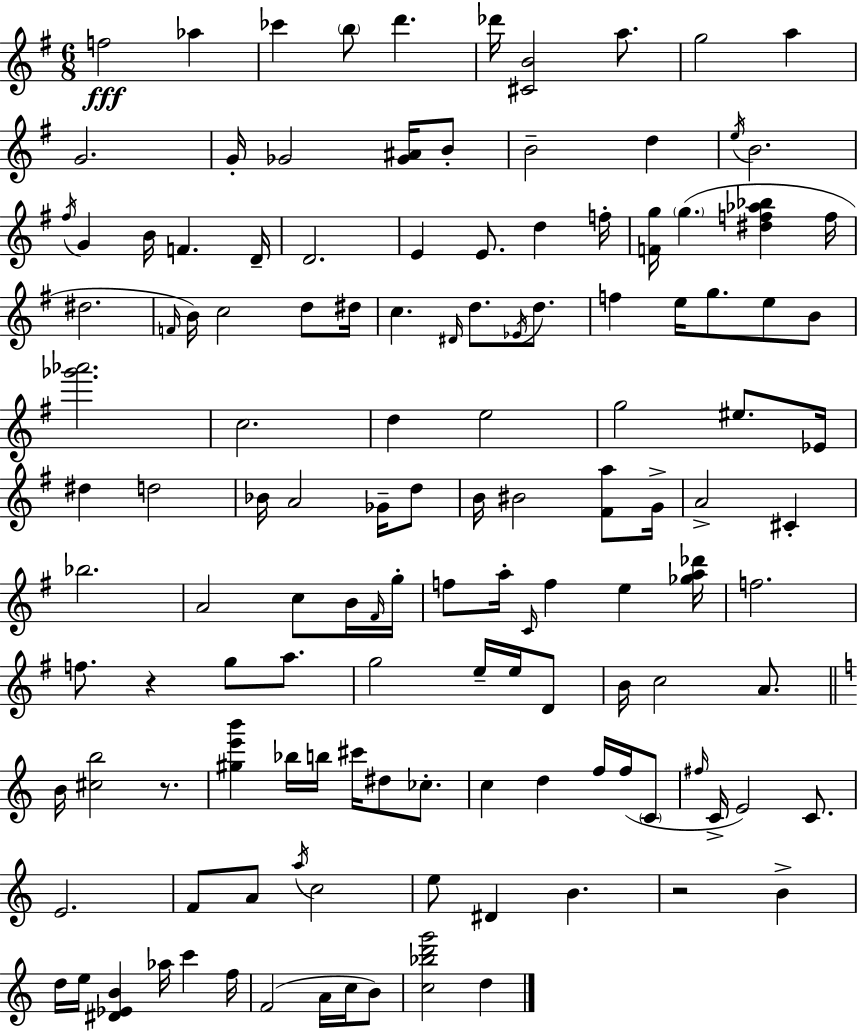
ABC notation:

X:1
T:
M:6/8
L:1/8
K:G
!fff!=f4 _a2 | _c'2 b d'3 | _d'/2 [^CB]4 a3/2 | g4 a2 |
G6 | .G/2 _G4 [_G^A]/2 .B | !tenuto!B4 d2 | {/e/2} B6 |
{/f/2} G2 B/2 =F3 !tenuto!D/2 | D6 | E2 E3/2 d2 .=f/2 | [=Fg]/2 (g3 [^d=f_a_b]2 =f/2 |
^d6 | {=F/2} B/2) c4 d ^d/2 | c3 {^D/2} =d3/2 {/_E/2} =d3/2 | =f2 e/2 g3/2 e B |
[_g'_a']6 | c6 | d2 e4 | g4 ^e3/2 _E/2 |
^d2 =d4 | _B/2 A4 !tenuto!_G/2 d | B/2 ^B4 [Fa] !accent!G/2 | !accent!A4 .^C2 |
_b6 | A4 c B/2 {F/2} .g/2 | =f .a/2 {C/2} =f2 e2 [_ga_d']/2 | =f6 |
=f3/2 z2 g a3/2 | g4 !tenuto!e/2 e/2 D | B/2 c4 A3/2 ||
K:C
B/2 [^cb]4 z3/2 | [^ge'b']2 _b/2 =b/2 ^c'/2 ^d ._c3/2 | c2 d2 f/2 (f/2 C | {^f/2} !accent!C/2 E4) C3/2 |
E6 | F A {/a/2} c4 | e ^D2 B3 | z4 !accent!B2 |
d/2 e/2 [^D_EB]2 _a/2 c'2 f/2 | (F4 A/2 c/2 B) | [c_bd'g']4 d2 |]